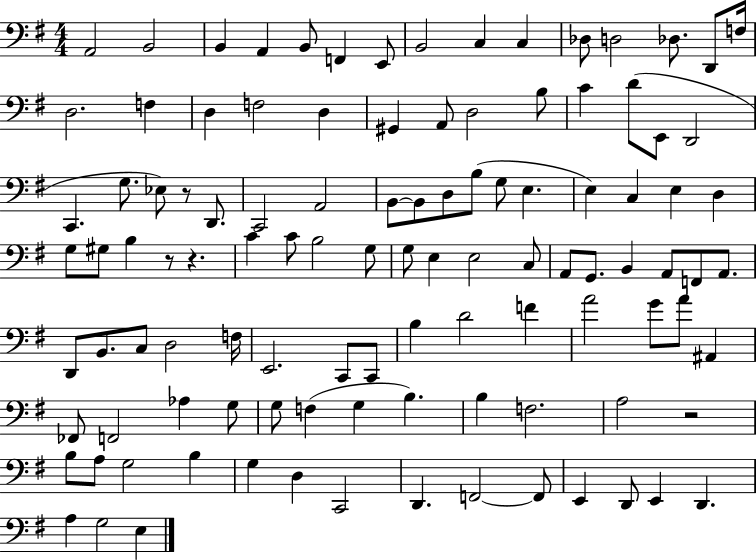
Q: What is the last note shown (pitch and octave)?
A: E3